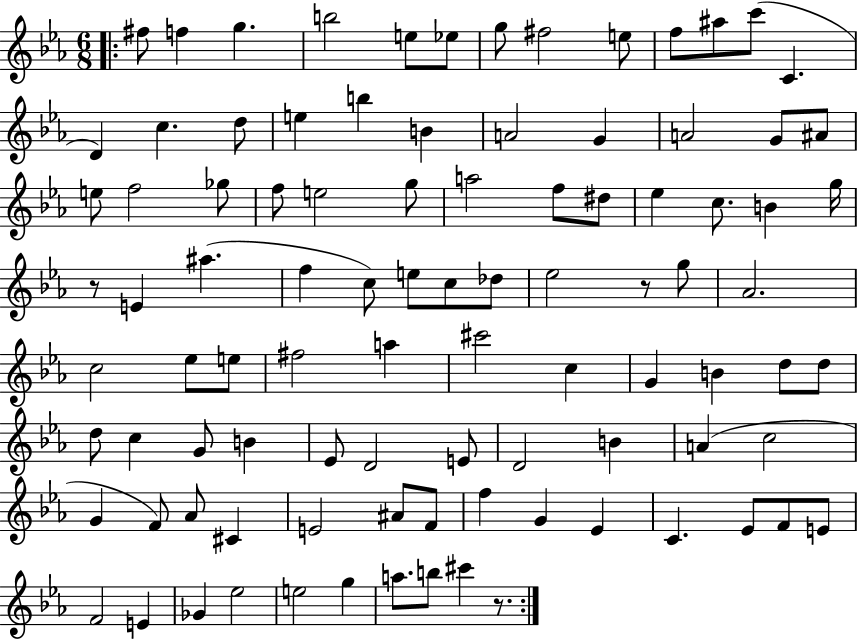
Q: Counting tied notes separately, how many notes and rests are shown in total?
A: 95